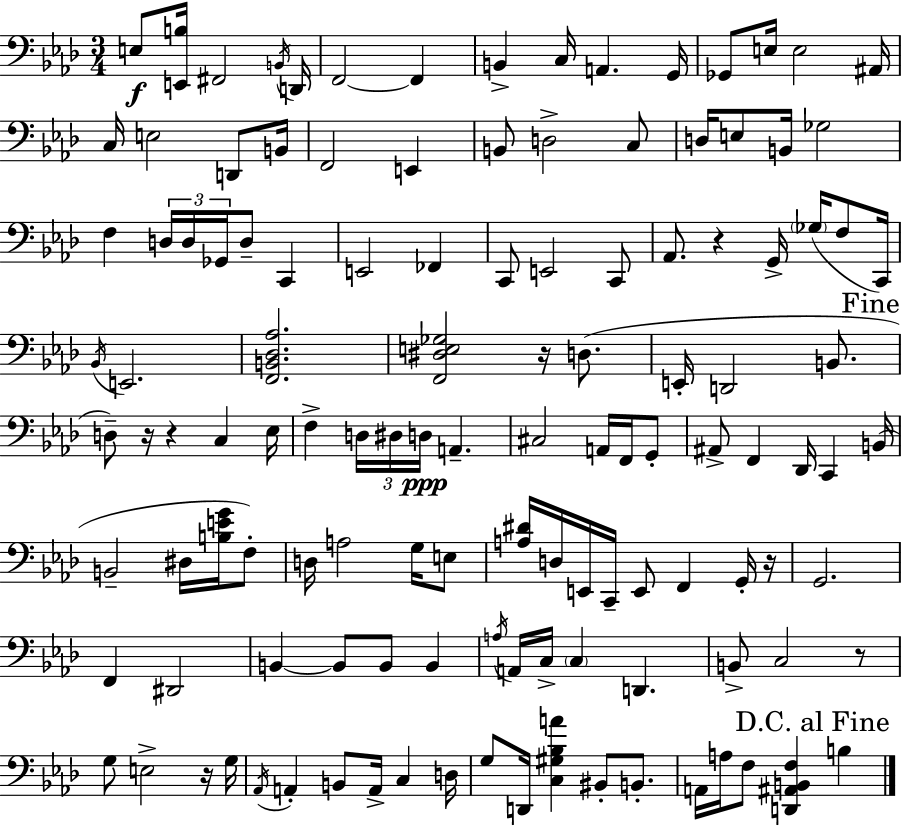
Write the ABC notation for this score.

X:1
T:
M:3/4
L:1/8
K:Fm clef=bass
!f!=E, [=E,,=B,]/2 ^F,,4 {/=B,,/2} =D,,/2 | F,,4- F,,2 | !accent!=B,,2 C,/2 =A,,3 G,,/2 | _G,, =E,/2 =E,4 ^A,,/2 |
C,/2 =E,4 =D,, =B,,/2 | F,,4 =E,,2 | =B,, !accent!=D,4 C, | =D,/2 =E, =B,,/2 _G,4 |
F,2 (3=D,/2 =D,/2 _G,,/2 !tenuto!=D, C,,2 | =E,,4 _F,,2 | C,, =E,,4 C,, | A,,3/2 z2 !accent!G,,/2 (_G,/2 F, C,,/2) |
{/B,,/2} =E,,6 | [F,,=B,,D,A,]6 | [F,,^D,=E,_G,]4 z/2 (=D,3/2 | .=E,,/2 =D,,4 =B,,3/2 "^Fine"|
!tenuto!=D,) z/2 z2 C,2 E,/2 | !accent!F,2 (3=D,/2 ^D,/2 !ppp!=D,/2 !tenuto!=A,,3 | ^C,4 =A,,/2 F,,/2 .G,, | !accent!^A,, F,,2 D,,/2 C,,2 (=B,,/2 |
!tenuto!=B,,4 ^D,/2 [=B,=EG]/2 .F,) | =D,/2 =A,4 G,/2 =E, | [=A,^D]/2 =D,/2 =E,,/2 !tenuto!C,,/2 =E,, F,,2 .G,,/2 z/2 | G,,6 |
F,,2 ^D,,4 | =B,,2- =B,, =B,, =B,,2 | {/=A,/2} =A,,/2 !accent!C,/2 C,2 =D,,3 | !accent!=B,, C,4 z |
G, !accent!=E,4 z/2 G,/2 | {/A,,/2} .=A,,2 =B,, !accent!=A,,/2 C,2 =D,/2 | G, =D,,/2 [C,^G,B,=A]2 .^B,, .=B,,3/2 | =A,,/2 =A,/2 F, [=D,,^A,,=B,,F,]2 =B,2 "^D.C. al Fine"|]